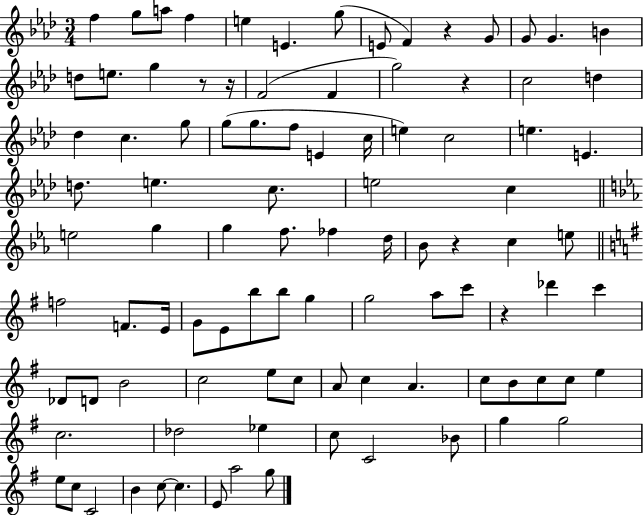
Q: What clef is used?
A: treble